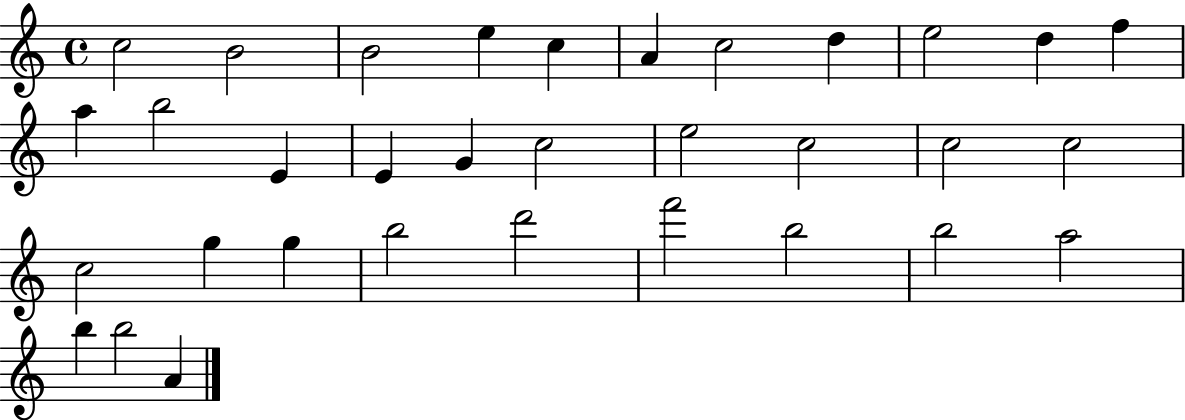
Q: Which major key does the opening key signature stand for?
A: C major